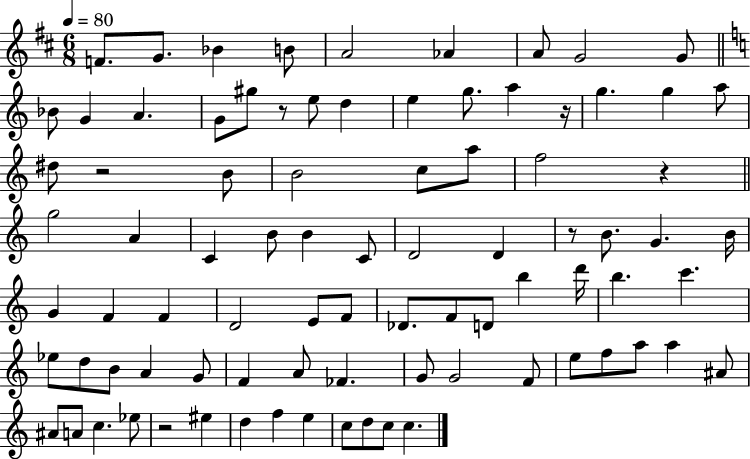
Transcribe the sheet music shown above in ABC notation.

X:1
T:
M:6/8
L:1/8
Q:1/4=80
K:D
=F3/2 G3/2 _B2 =B | A4 _A2 | A G4 G ||
K:C
_B G2 A3 | G ^g z e d2 | e2 g3/2 a2 z/2 | g3 g2 a |
^d z4 B | B4 c a | f4 z2 ||
K:C
g4 A2 | C2 B B2 C | D4 D2 | z B3/2 G3 B/2 |
G2 F2 F2 | D4 E F | _D3/2 F =D b2 =d'/2 | b3 c'3 |
_e d B A2 G | F2 A _F3 | G G4 F | e f a a2 ^A |
^A =A c3 _e | z4 ^e2 | d2 f2 e2 | c d c c3 |]